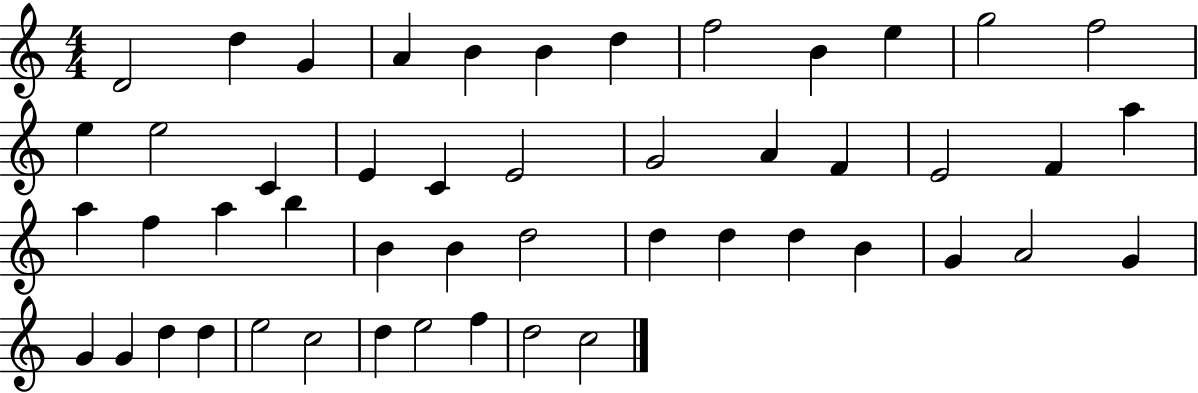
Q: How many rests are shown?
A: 0